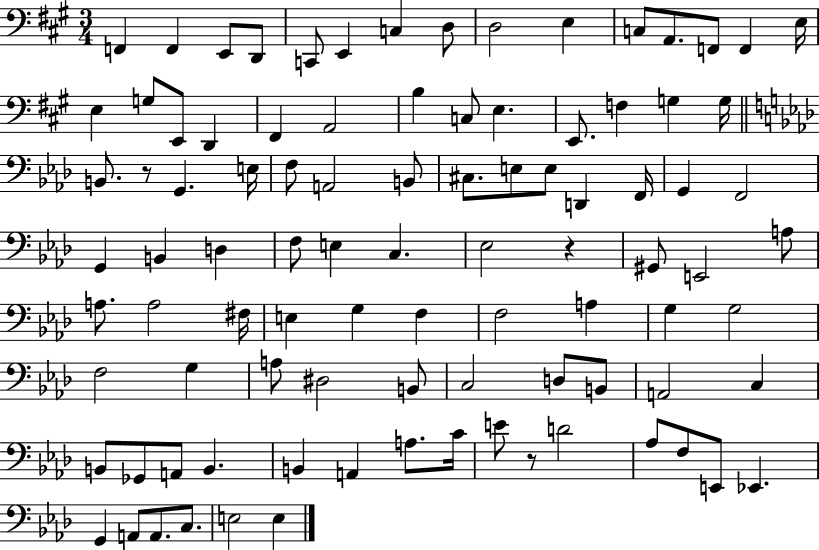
{
  \clef bass
  \numericTimeSignature
  \time 3/4
  \key a \major
  f,4 f,4 e,8 d,8 | c,8 e,4 c4 d8 | d2 e4 | c8 a,8. f,8 f,4 e16 | \break e4 g8 e,8 d,4 | fis,4 a,2 | b4 c8 e4. | e,8. f4 g4 g16 | \break \bar "||" \break \key aes \major b,8. r8 g,4. e16 | f8 a,2 b,8 | cis8. e8 e8 d,4 f,16 | g,4 f,2 | \break g,4 b,4 d4 | f8 e4 c4. | ees2 r4 | gis,8 e,2 a8 | \break a8. a2 fis16 | e4 g4 f4 | f2 a4 | g4 g2 | \break f2 g4 | a8 dis2 b,8 | c2 d8 b,8 | a,2 c4 | \break b,8 ges,8 a,8 b,4. | b,4 a,4 a8. c'16 | e'8 r8 d'2 | aes8 f8 e,8 ees,4. | \break g,4 a,8 a,8. c8. | e2 e4 | \bar "|."
}